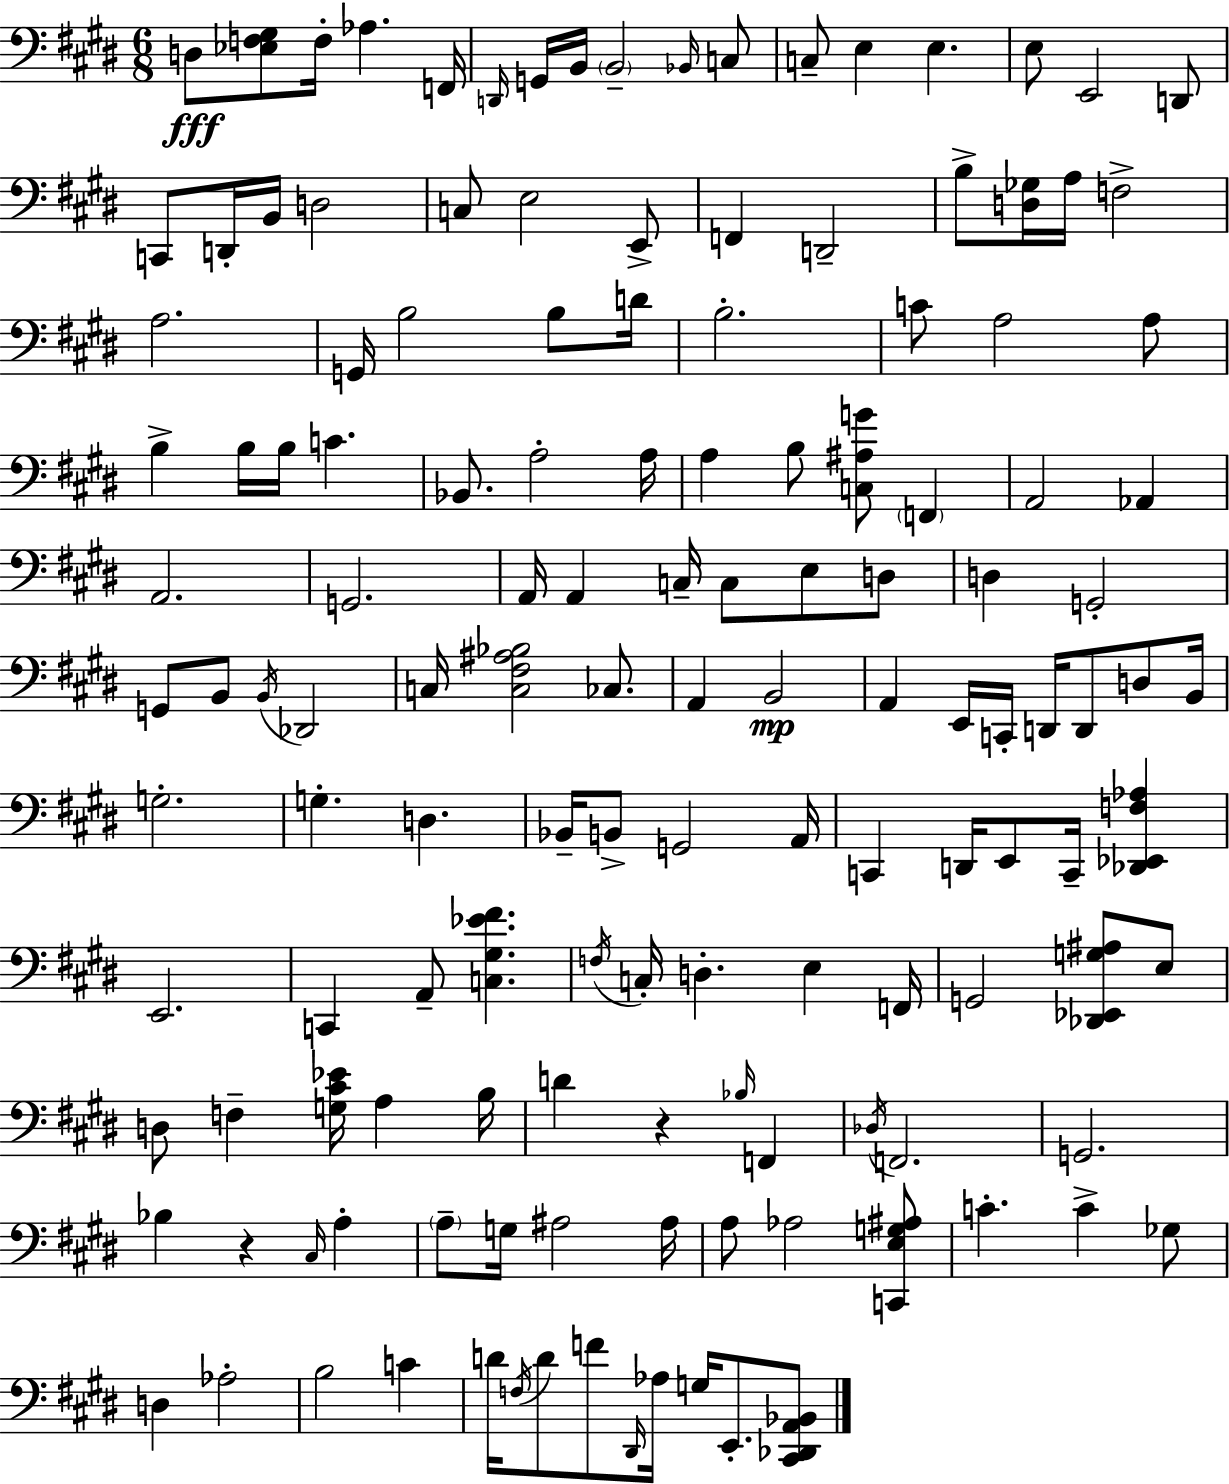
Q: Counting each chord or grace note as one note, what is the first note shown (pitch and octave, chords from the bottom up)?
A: D3